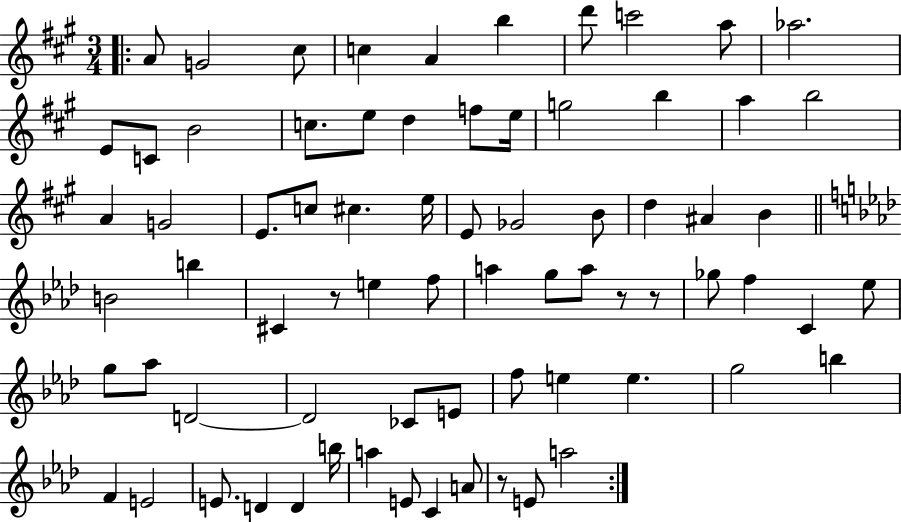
A4/e G4/h C#5/e C5/q A4/q B5/q D6/e C6/h A5/e Ab5/h. E4/e C4/e B4/h C5/e. E5/e D5/q F5/e E5/s G5/h B5/q A5/q B5/h A4/q G4/h E4/e. C5/e C#5/q. E5/s E4/e Gb4/h B4/e D5/q A#4/q B4/q B4/h B5/q C#4/q R/e E5/q F5/e A5/q G5/e A5/e R/e R/e Gb5/e F5/q C4/q Eb5/e G5/e Ab5/e D4/h D4/h Cb4/e E4/e F5/e E5/q E5/q. G5/h B5/q F4/q E4/h E4/e. D4/q D4/q B5/s A5/q E4/e C4/q A4/e R/e E4/e A5/h